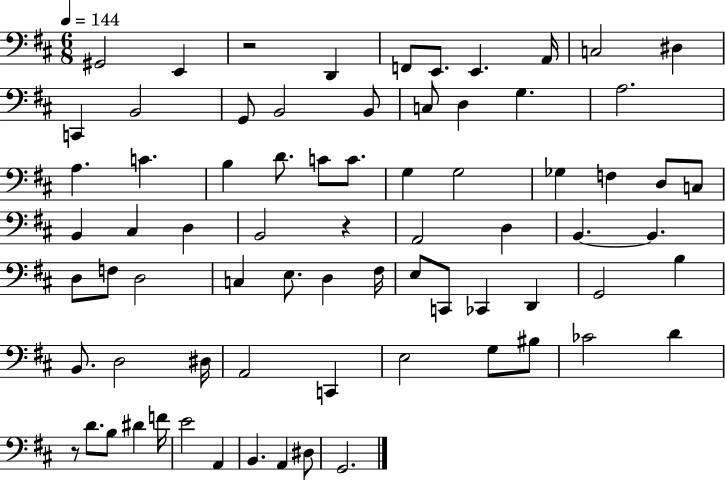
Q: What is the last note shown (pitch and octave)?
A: G2